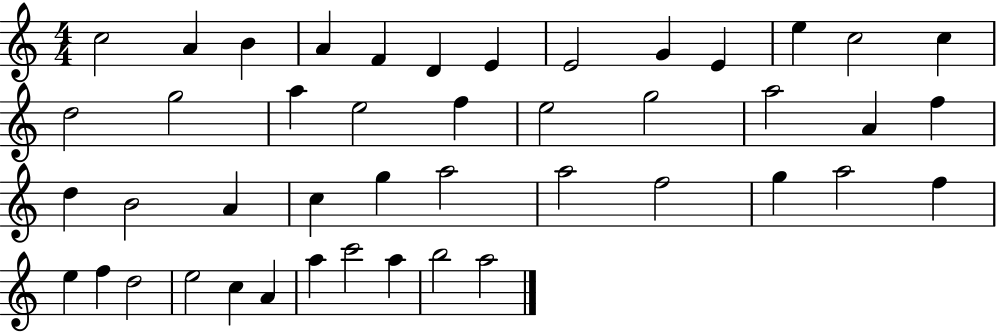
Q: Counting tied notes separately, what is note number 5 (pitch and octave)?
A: F4